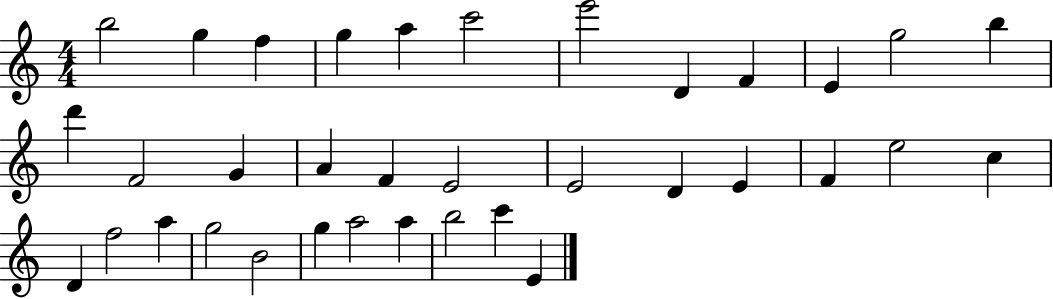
{
  \clef treble
  \numericTimeSignature
  \time 4/4
  \key c \major
  b''2 g''4 f''4 | g''4 a''4 c'''2 | e'''2 d'4 f'4 | e'4 g''2 b''4 | \break d'''4 f'2 g'4 | a'4 f'4 e'2 | e'2 d'4 e'4 | f'4 e''2 c''4 | \break d'4 f''2 a''4 | g''2 b'2 | g''4 a''2 a''4 | b''2 c'''4 e'4 | \break \bar "|."
}